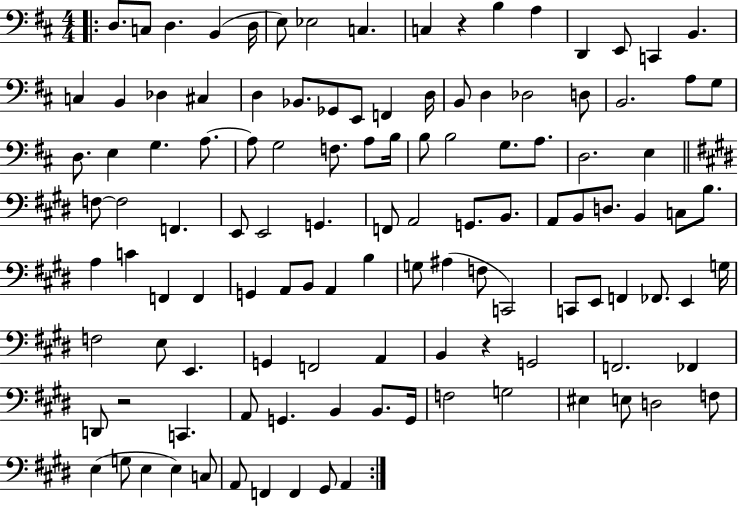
{
  \clef bass
  \numericTimeSignature
  \time 4/4
  \key d \major
  \repeat volta 2 { \bar ".|:" d8. c8 d4. b,4( d16 | e8) ees2 c4. | c4 r4 b4 a4 | d,4 e,8 c,4 b,4. | \break c4 b,4 des4 cis4 | d4 bes,8. ges,8 e,8 f,4 d16 | b,8 d4 des2 d8 | b,2. a8 g8 | \break d8. e4 g4. a8.~ | a8 g2 f8. a8 b16 | b8 b2 g8. a8. | d2. e4 | \break \bar "||" \break \key e \major f8~ f2 f,4. | e,8 e,2 g,4. | f,8 a,2 g,8. b,8. | a,8 b,8 d8. b,4 c8 b8. | \break a4 c'4 f,4 f,4 | g,4 a,8 b,8 a,4 b4 | g8 ais4( f8 c,2) | c,8 e,8 f,4 fes,8. e,4 g16 | \break f2 e8 e,4. | g,4 f,2 a,4 | b,4 r4 g,2 | f,2. fes,4 | \break d,8 r2 c,4. | a,8 g,4. b,4 b,8. g,16 | f2 g2 | eis4 e8 d2 f8 | \break e4( g8 e4 e4) c8 | a,8 f,4 f,4 gis,8 a,4 | }
}